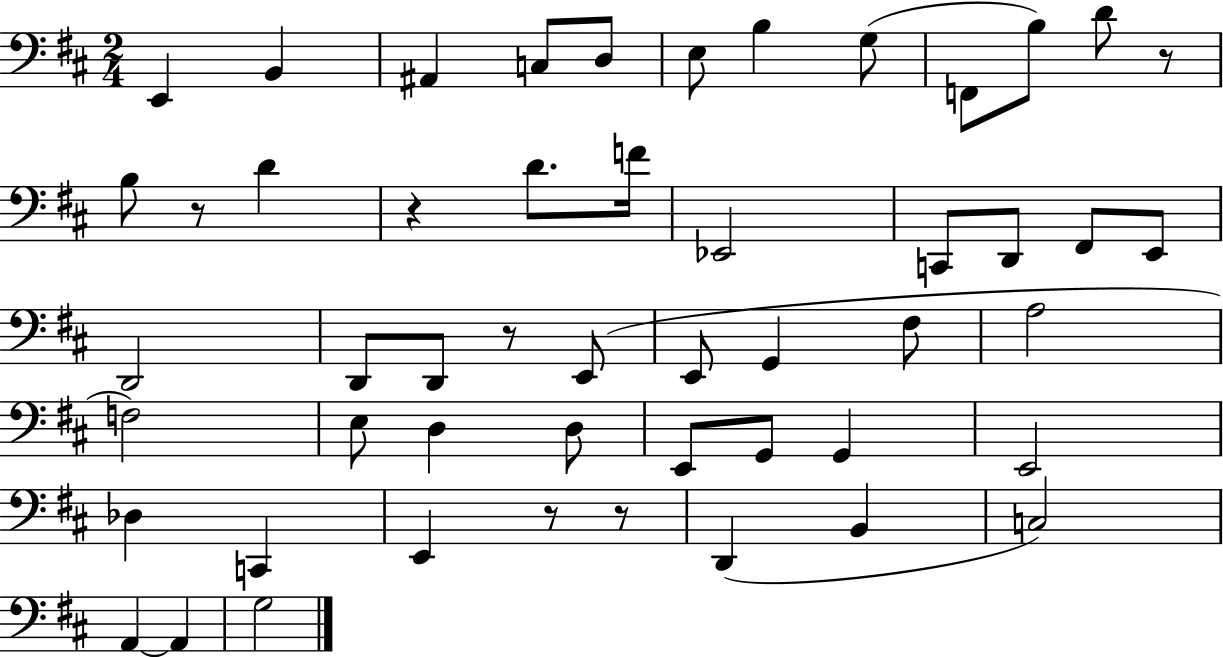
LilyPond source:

{
  \clef bass
  \numericTimeSignature
  \time 2/4
  \key d \major
  e,4 b,4 | ais,4 c8 d8 | e8 b4 g8( | f,8 b8) d'8 r8 | \break b8 r8 d'4 | r4 d'8. f'16 | ees,2 | c,8 d,8 fis,8 e,8 | \break d,2 | d,8 d,8 r8 e,8( | e,8 g,4 fis8 | a2 | \break f2) | e8 d4 d8 | e,8 g,8 g,4 | e,2 | \break des4 c,4 | e,4 r8 r8 | d,4( b,4 | c2) | \break a,4~ a,4 | g2 | \bar "|."
}